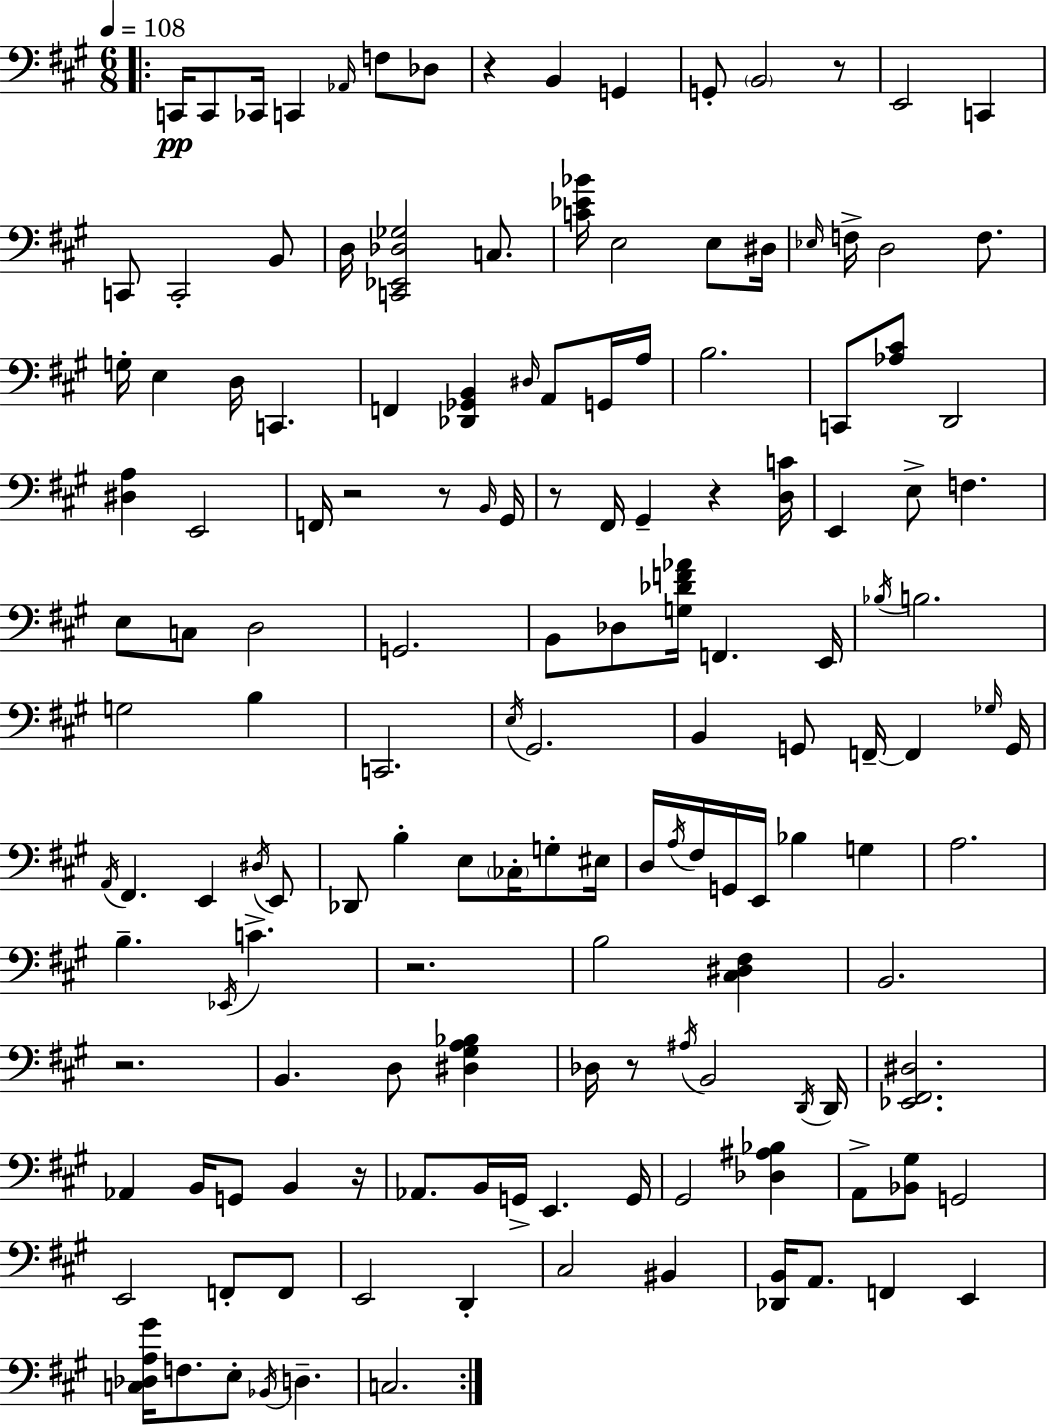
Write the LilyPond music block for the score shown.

{
  \clef bass
  \numericTimeSignature
  \time 6/8
  \key a \major
  \tempo 4 = 108
  \repeat volta 2 { \bar ".|:" c,16\pp c,8 ces,16 c,4 \grace { aes,16 } f8 des8 | r4 b,4 g,4 | g,8-. \parenthesize b,2 r8 | e,2 c,4 | \break c,8 c,2-. b,8 | d16 <c, ees, des ges>2 c8. | <c' ees' bes'>16 e2 e8 dis16 | \grace { ees16 } f16-> d2 f8. | \break g16-. e4 d16 c,4. | f,4 <des, ges, b,>4 \grace { dis16 } a,8 g,16 a16 | b2. | c,8 <aes cis'>8 d,2 | \break <dis a>4 e,2 | f,16 r2 r8 \grace { b,16 } gis,16 | r8 fis,16 gis,4-- r4 <d c'>16 | e,4 e8-> f4. | \break e8 c8 d2 | g,2. | b,8 des8 <g des' f' aes'>16 f,4. e,16 | \acciaccatura { bes16 } b2. | \break g2 b4 | c,2. | \acciaccatura { e16 } gis,2. | b,4 g,8 f,16--~ f,4 \grace { ges16 } g,16 | \break \acciaccatura { a,16 } fis,4. e,4 \acciaccatura { dis16 } e,8 | des,8 b4-. e8 \parenthesize ces16-. g8-. eis16 | d16 \acciaccatura { a16 } fis16 g,16 e,16 bes4 g4 | a2. | \break b4.-- \acciaccatura { ees,16 } c'4.-> | r2. | b2 <cis dis fis>4 | b,2. | \break r2. | b,4. d8 <dis gis a bes>4 | des16 r8 \acciaccatura { ais16 } b,2 \acciaccatura { d,16 } d,16 | <ees, fis, dis>2. | \break aes,4 b,16 g,8 b,4 r16 | aes,8. b,16 g,16-> e,4. g,16 | gis,2 <des ais bes>4 | a,8-> <bes, gis>8 g,2 | \break e,2 f,8-. f,8 | e,2 d,4-. | cis2 bis,4 | <des, b,>16 a,8. f,4 e,4 | \break <c des a gis'>16 f8. e8-. \acciaccatura { bes,16 } d4.-- | c2. | }
}